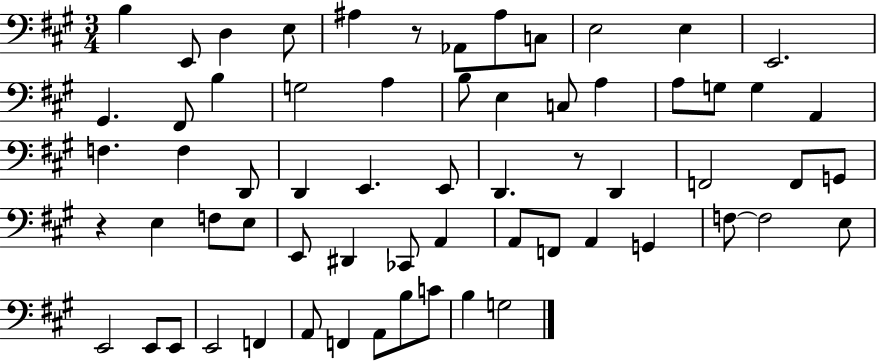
{
  \clef bass
  \numericTimeSignature
  \time 3/4
  \key a \major
  b4 e,8 d4 e8 | ais4 r8 aes,8 ais8 c8 | e2 e4 | e,2. | \break gis,4. fis,8 b4 | g2 a4 | b8 e4 c8 a4 | a8 g8 g4 a,4 | \break f4. f4 d,8 | d,4 e,4. e,8 | d,4. r8 d,4 | f,2 f,8 g,8 | \break r4 e4 f8 e8 | e,8 dis,4 ces,8 a,4 | a,8 f,8 a,4 g,4 | f8~ f2 e8 | \break e,2 e,8 e,8 | e,2 f,4 | a,8 f,4 a,8 b8 c'8 | b4 g2 | \break \bar "|."
}